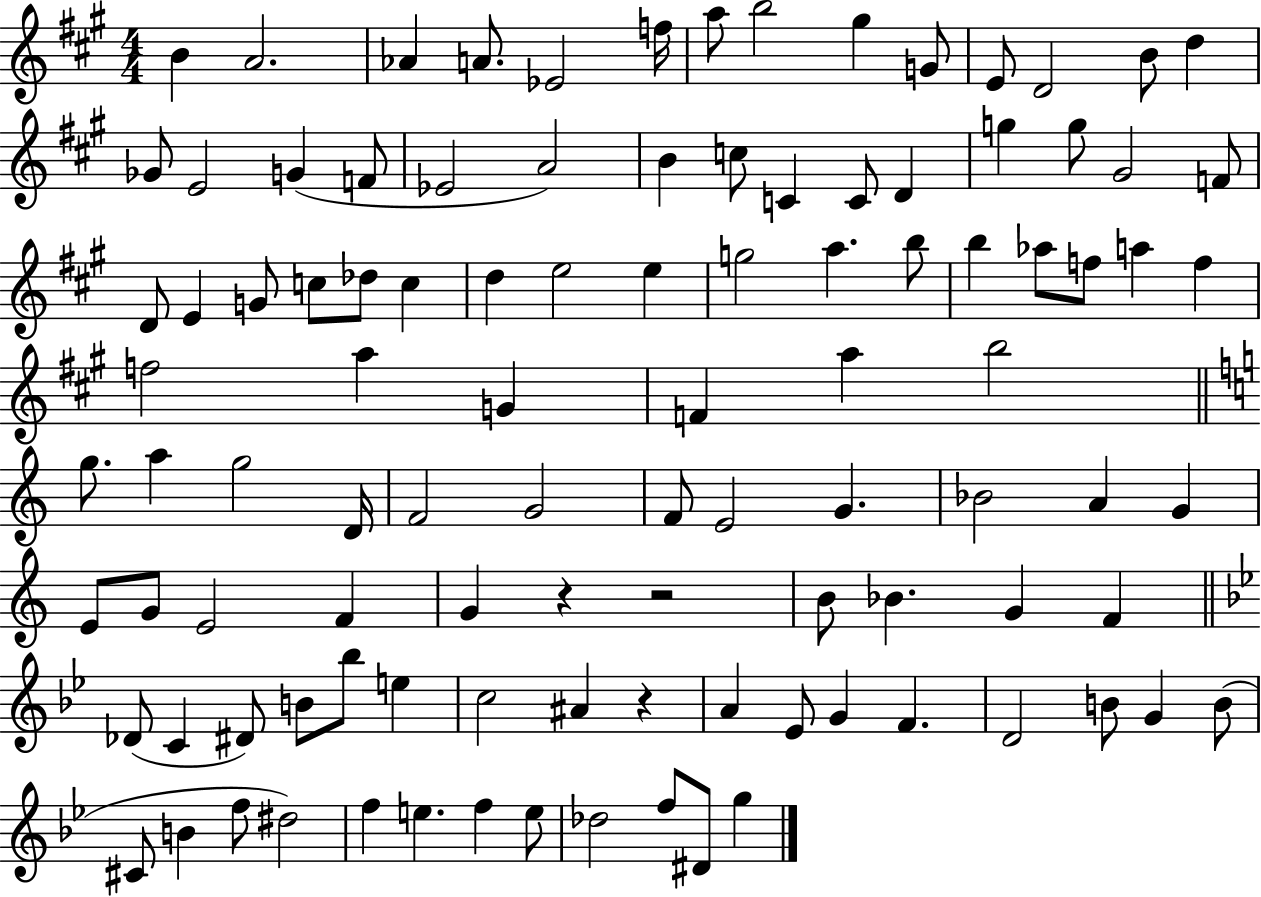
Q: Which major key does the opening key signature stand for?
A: A major